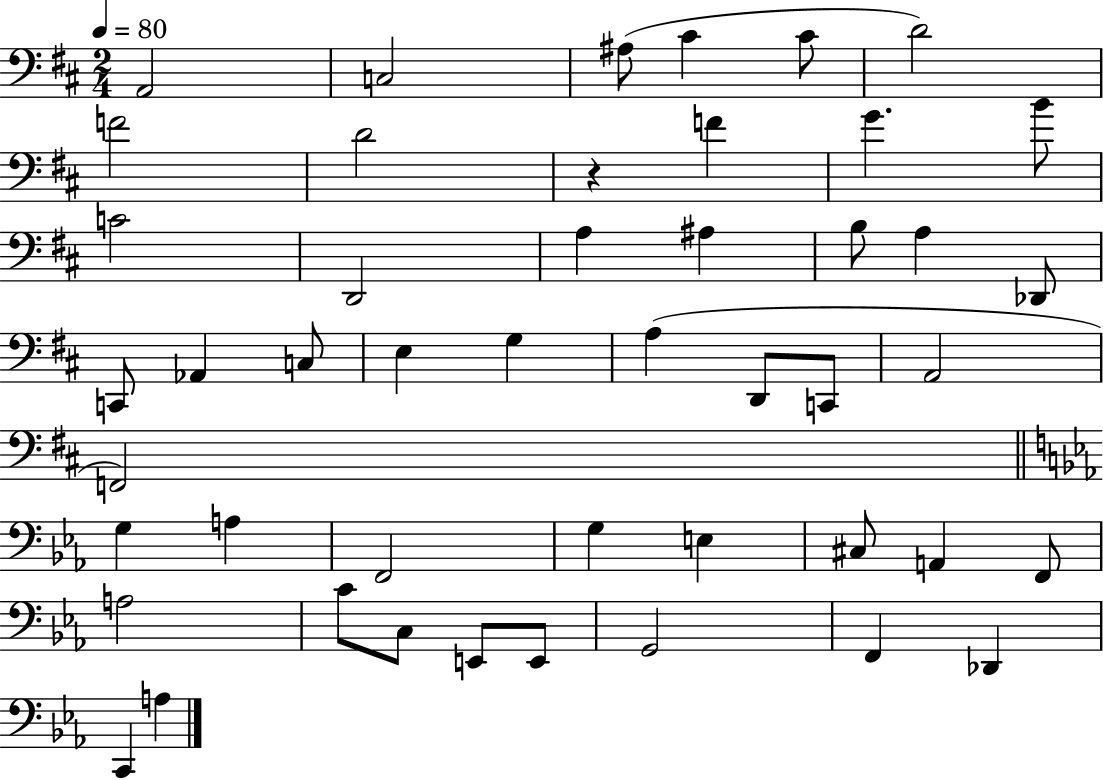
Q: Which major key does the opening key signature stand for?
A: D major